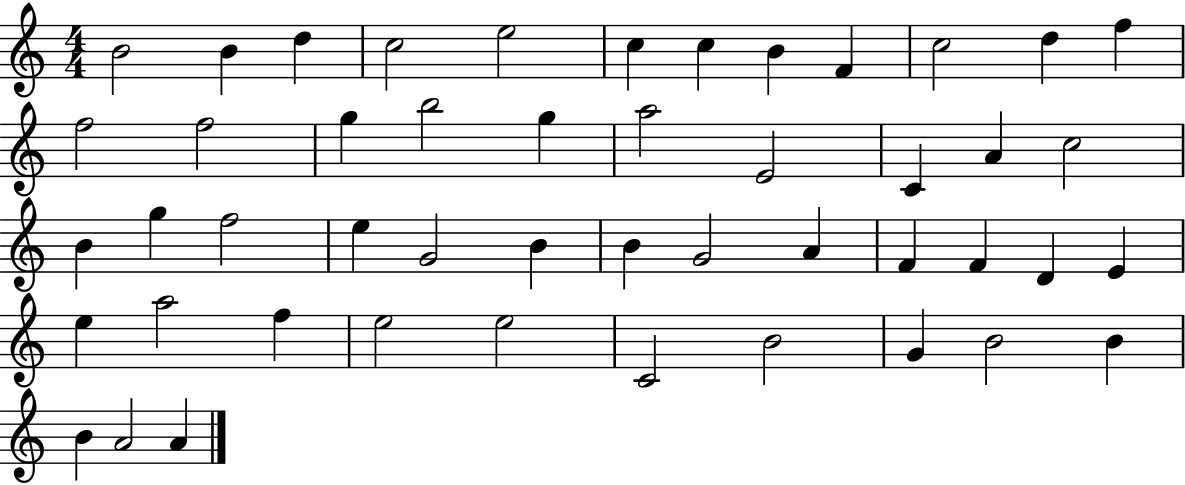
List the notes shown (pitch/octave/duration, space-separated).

B4/h B4/q D5/q C5/h E5/h C5/q C5/q B4/q F4/q C5/h D5/q F5/q F5/h F5/h G5/q B5/h G5/q A5/h E4/h C4/q A4/q C5/h B4/q G5/q F5/h E5/q G4/h B4/q B4/q G4/h A4/q F4/q F4/q D4/q E4/q E5/q A5/h F5/q E5/h E5/h C4/h B4/h G4/q B4/h B4/q B4/q A4/h A4/q